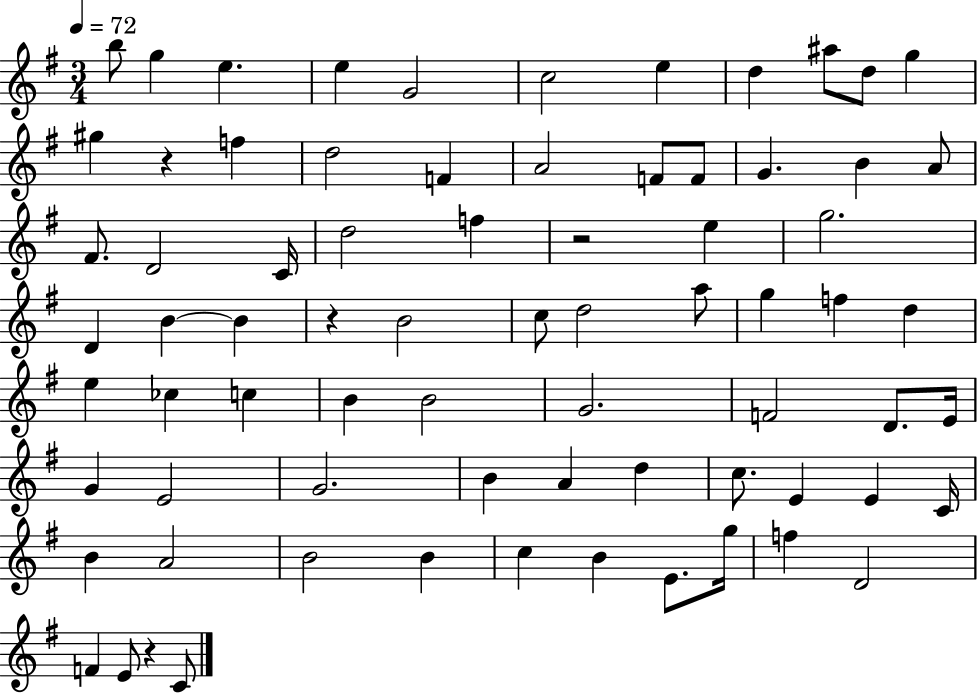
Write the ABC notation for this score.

X:1
T:
M:3/4
L:1/8
Q:1/4=72
K:G
b g2 e3 | e2 G4 | c4 e2 | d2 ^a d g2 |
^g2 z2 =f2 | d4 =F2 | A4 =F =F | G3 B2 A |
F3/2 D4 C/2 | d4 =f2 | z4 e2 | g6 |
D2 B2- B2 | z2 B4 | c d4 a | g2 =f2 d2 |
e2 _c2 =c2 | B2 B4 | G6 | =F4 D3/2 E/2 |
G2 E4 | G6 | B2 A2 d2 | c3/2 E2 E2 C/2 |
B2 A4 | B4 B2 | c2 B2 E3/2 g/2 | =f2 D4 |
=F2 E z2 C |]